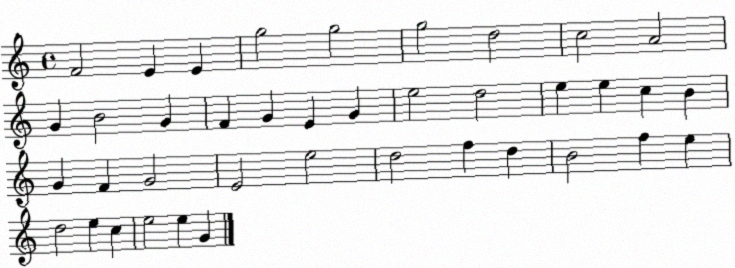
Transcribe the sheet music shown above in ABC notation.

X:1
T:
M:C
L:1/8
K:C
F4 E2 E2 | g4 g4 | g4 d4 | c4 A4 |
G2 B4 G2 | F2 G2 E2 G2 | e4 d4 | e2 e2 c2 B2 |
G2 F2 G4 | E4 e4 | d4 f2 d2 | B4 f2 e2 |
d4 e2 c2 | e4 e2 G2 |]